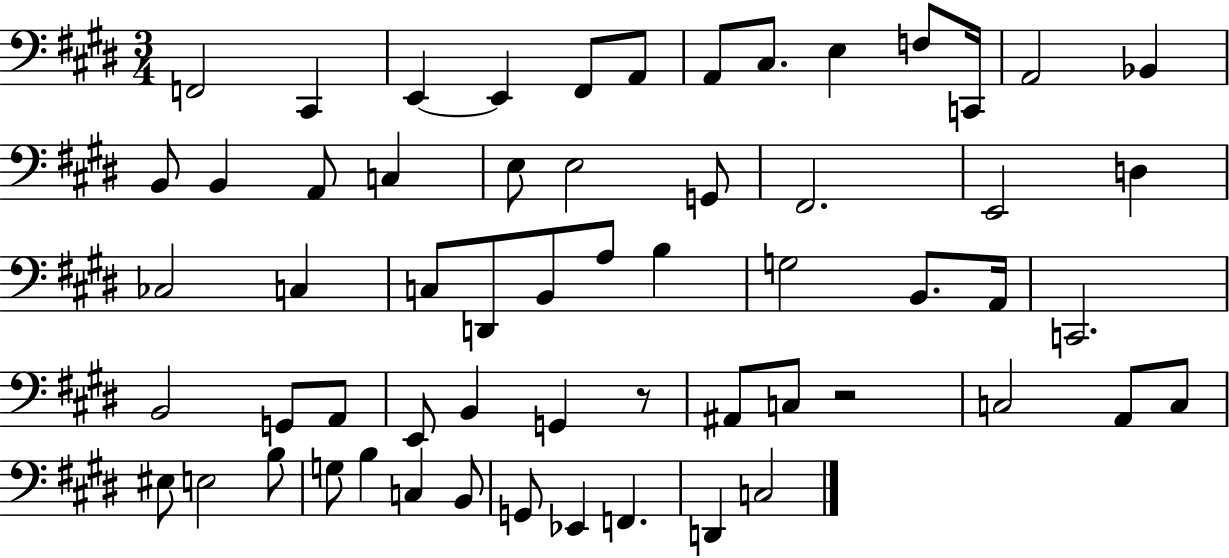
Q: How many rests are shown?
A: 2